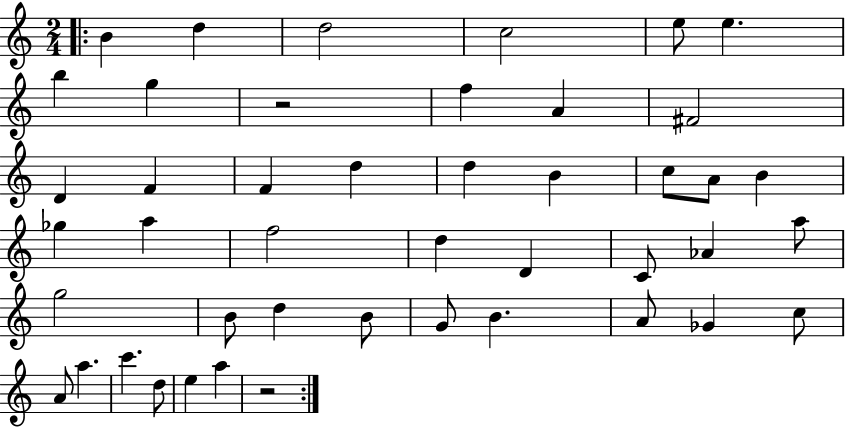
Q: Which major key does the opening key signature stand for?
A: C major